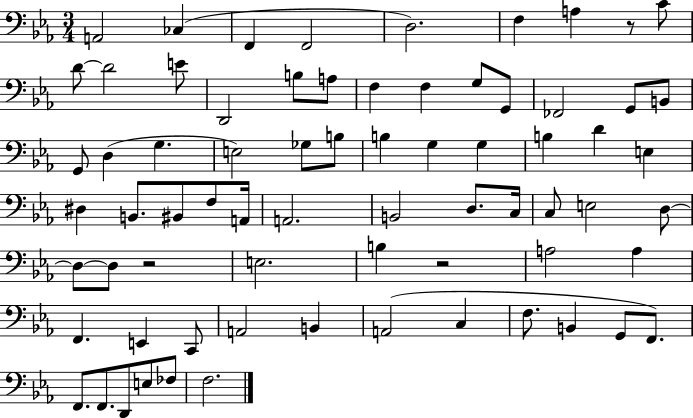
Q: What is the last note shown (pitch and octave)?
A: F3